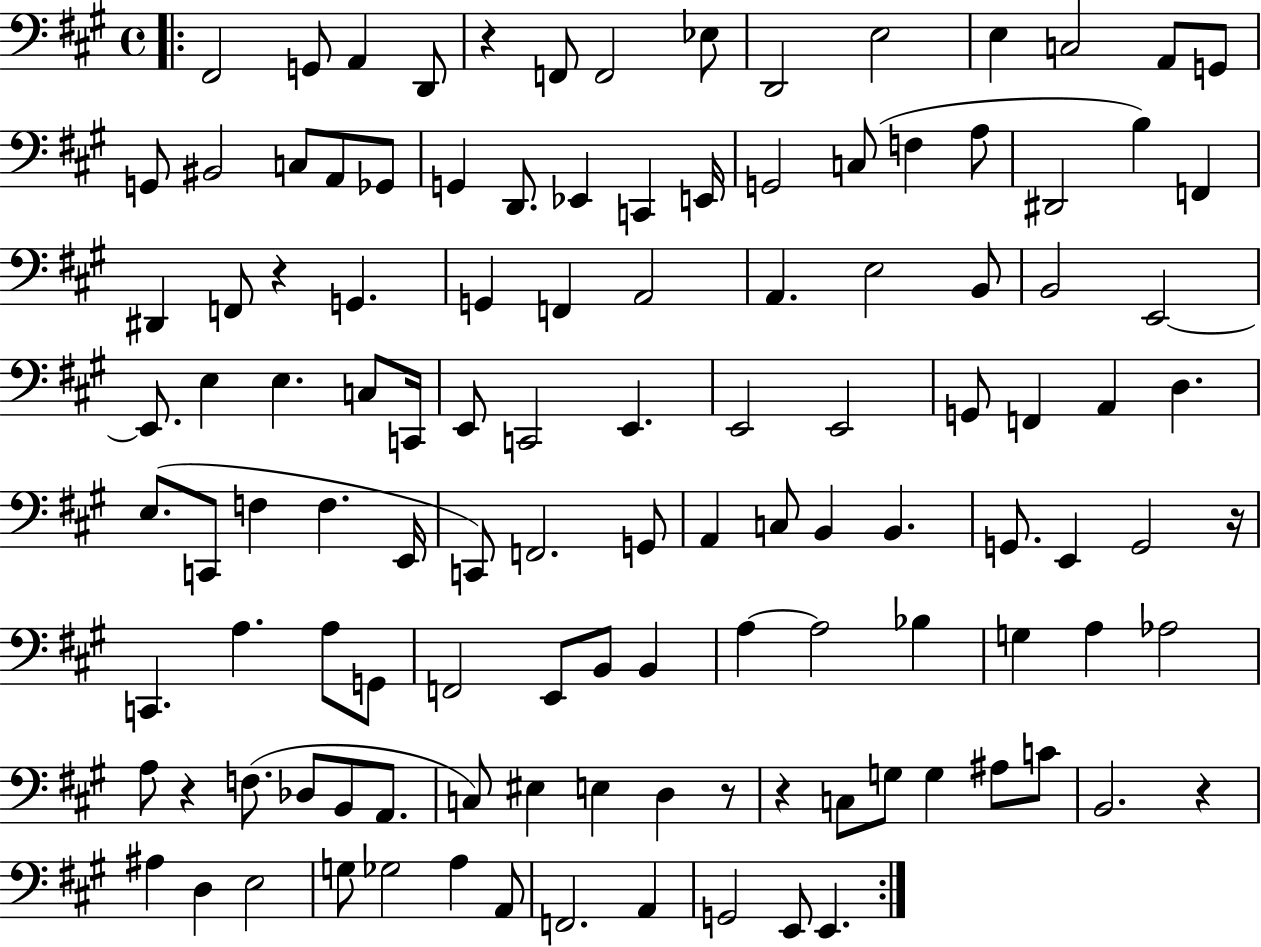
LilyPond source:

{
  \clef bass
  \time 4/4
  \defaultTimeSignature
  \key a \major
  \repeat volta 2 { \bar ".|:" fis,2 g,8 a,4 d,8 | r4 f,8 f,2 ees8 | d,2 e2 | e4 c2 a,8 g,8 | \break g,8 bis,2 c8 a,8 ges,8 | g,4 d,8. ees,4 c,4 e,16 | g,2 c8( f4 a8 | dis,2 b4) f,4 | \break dis,4 f,8 r4 g,4. | g,4 f,4 a,2 | a,4. e2 b,8 | b,2 e,2~ | \break e,8. e4 e4. c8 c,16 | e,8 c,2 e,4. | e,2 e,2 | g,8 f,4 a,4 d4. | \break e8.( c,8 f4 f4. e,16 | c,8) f,2. g,8 | a,4 c8 b,4 b,4. | g,8. e,4 g,2 r16 | \break c,4. a4. a8 g,8 | f,2 e,8 b,8 b,4 | a4~ a2 bes4 | g4 a4 aes2 | \break a8 r4 f8.( des8 b,8 a,8. | c8) eis4 e4 d4 r8 | r4 c8 g8 g4 ais8 c'8 | b,2. r4 | \break ais4 d4 e2 | g8 ges2 a4 a,8 | f,2. a,4 | g,2 e,8 e,4. | \break }
}